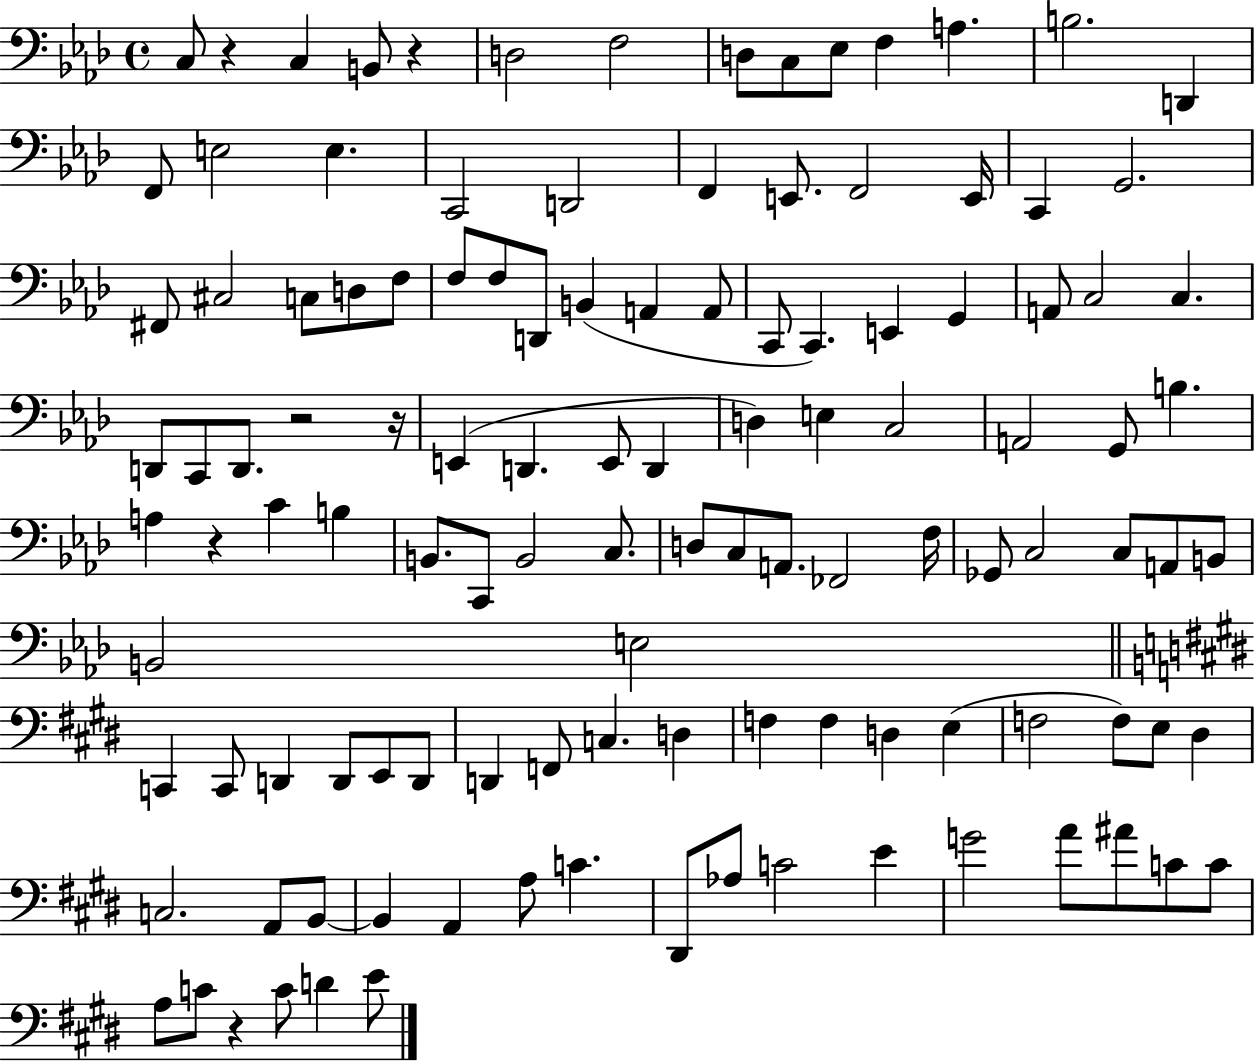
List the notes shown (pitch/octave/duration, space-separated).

C3/e R/q C3/q B2/e R/q D3/h F3/h D3/e C3/e Eb3/e F3/q A3/q. B3/h. D2/q F2/e E3/h E3/q. C2/h D2/h F2/q E2/e. F2/h E2/s C2/q G2/h. F#2/e C#3/h C3/e D3/e F3/e F3/e F3/e D2/e B2/q A2/q A2/e C2/e C2/q. E2/q G2/q A2/e C3/h C3/q. D2/e C2/e D2/e. R/h R/s E2/q D2/q. E2/e D2/q D3/q E3/q C3/h A2/h G2/e B3/q. A3/q R/q C4/q B3/q B2/e. C2/e B2/h C3/e. D3/e C3/e A2/e. Fb2/h F3/s Gb2/e C3/h C3/e A2/e B2/e B2/h E3/h C2/q C2/e D2/q D2/e E2/e D2/e D2/q F2/e C3/q. D3/q F3/q F3/q D3/q E3/q F3/h F3/e E3/e D#3/q C3/h. A2/e B2/e B2/q A2/q A3/e C4/q. D#2/e Ab3/e C4/h E4/q G4/h A4/e A#4/e C4/e C4/e A3/e C4/e R/q C4/e D4/q E4/e